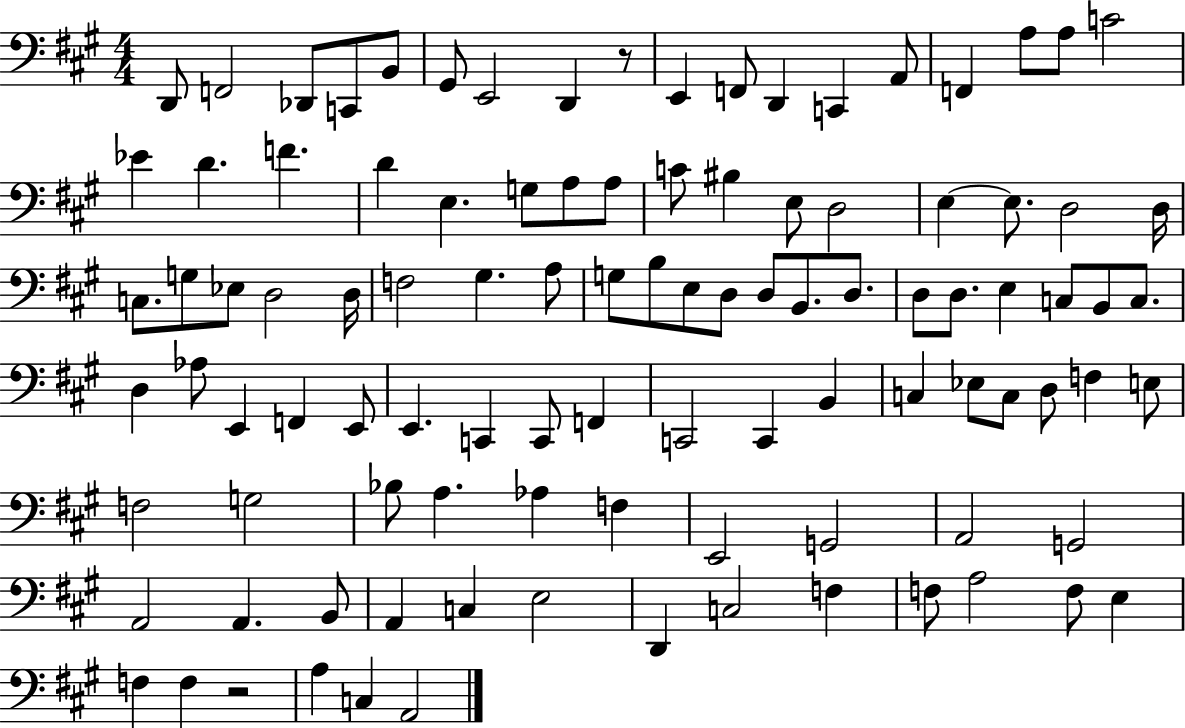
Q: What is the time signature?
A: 4/4